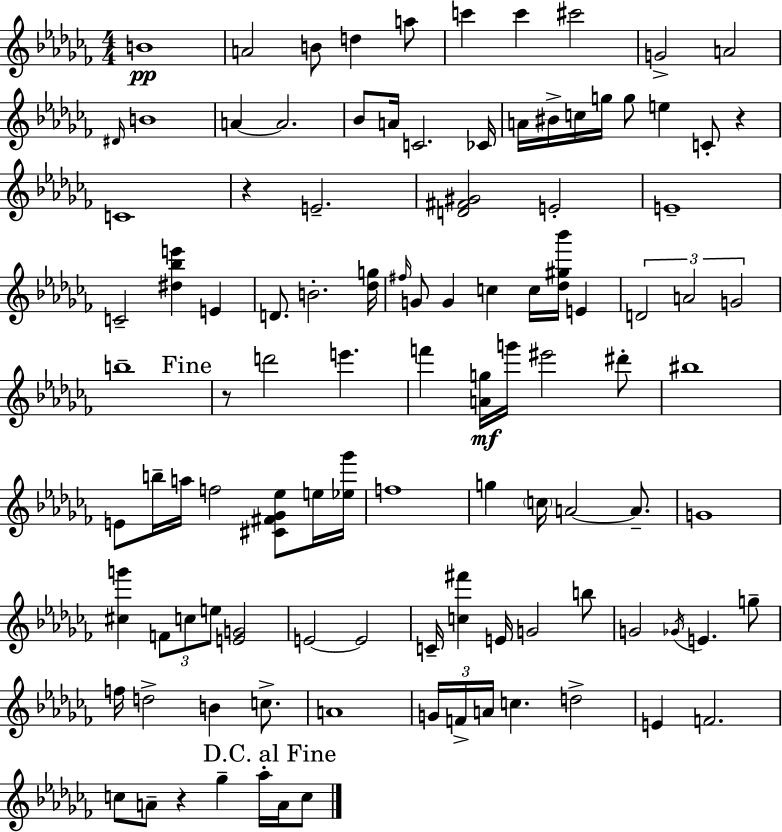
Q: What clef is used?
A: treble